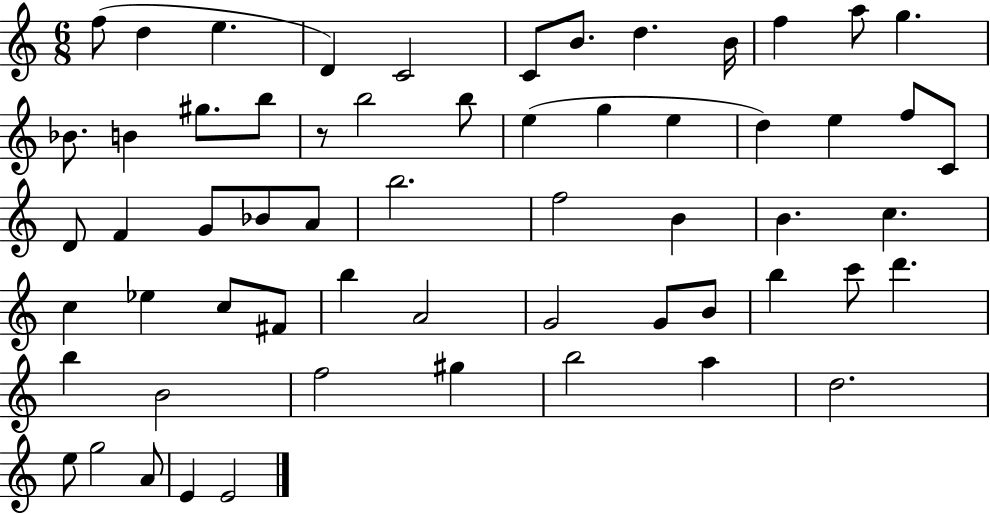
F5/e D5/q E5/q. D4/q C4/h C4/e B4/e. D5/q. B4/s F5/q A5/e G5/q. Bb4/e. B4/q G#5/e. B5/e R/e B5/h B5/e E5/q G5/q E5/q D5/q E5/q F5/e C4/e D4/e F4/q G4/e Bb4/e A4/e B5/h. F5/h B4/q B4/q. C5/q. C5/q Eb5/q C5/e F#4/e B5/q A4/h G4/h G4/e B4/e B5/q C6/e D6/q. B5/q B4/h F5/h G#5/q B5/h A5/q D5/h. E5/e G5/h A4/e E4/q E4/h